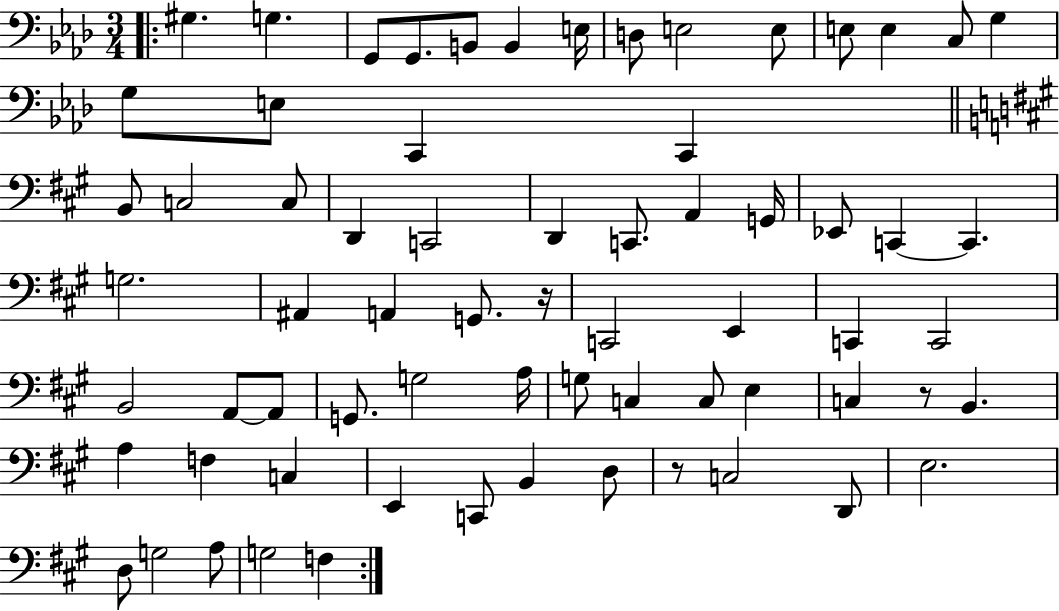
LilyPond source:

{
  \clef bass
  \numericTimeSignature
  \time 3/4
  \key aes \major
  \repeat volta 2 { \bar ".|:" gis4. g4. | g,8 g,8. b,8 b,4 e16 | d8 e2 e8 | e8 e4 c8 g4 | \break g8 e8 c,4 c,4 | \bar "||" \break \key a \major b,8 c2 c8 | d,4 c,2 | d,4 c,8. a,4 g,16 | ees,8 c,4~ c,4. | \break g2. | ais,4 a,4 g,8. r16 | c,2 e,4 | c,4 c,2 | \break b,2 a,8~ a,8 | g,8. g2 a16 | g8 c4 c8 e4 | c4 r8 b,4. | \break a4 f4 c4 | e,4 c,8 b,4 d8 | r8 c2 d,8 | e2. | \break d8 g2 a8 | g2 f4 | }
}